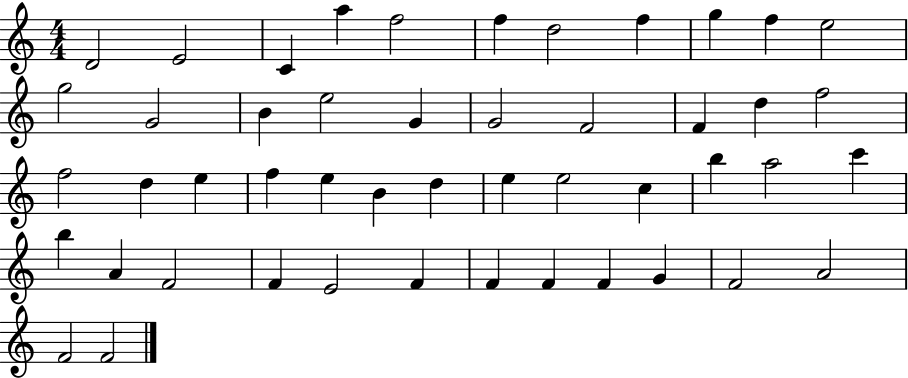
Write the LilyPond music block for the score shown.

{
  \clef treble
  \numericTimeSignature
  \time 4/4
  \key c \major
  d'2 e'2 | c'4 a''4 f''2 | f''4 d''2 f''4 | g''4 f''4 e''2 | \break g''2 g'2 | b'4 e''2 g'4 | g'2 f'2 | f'4 d''4 f''2 | \break f''2 d''4 e''4 | f''4 e''4 b'4 d''4 | e''4 e''2 c''4 | b''4 a''2 c'''4 | \break b''4 a'4 f'2 | f'4 e'2 f'4 | f'4 f'4 f'4 g'4 | f'2 a'2 | \break f'2 f'2 | \bar "|."
}